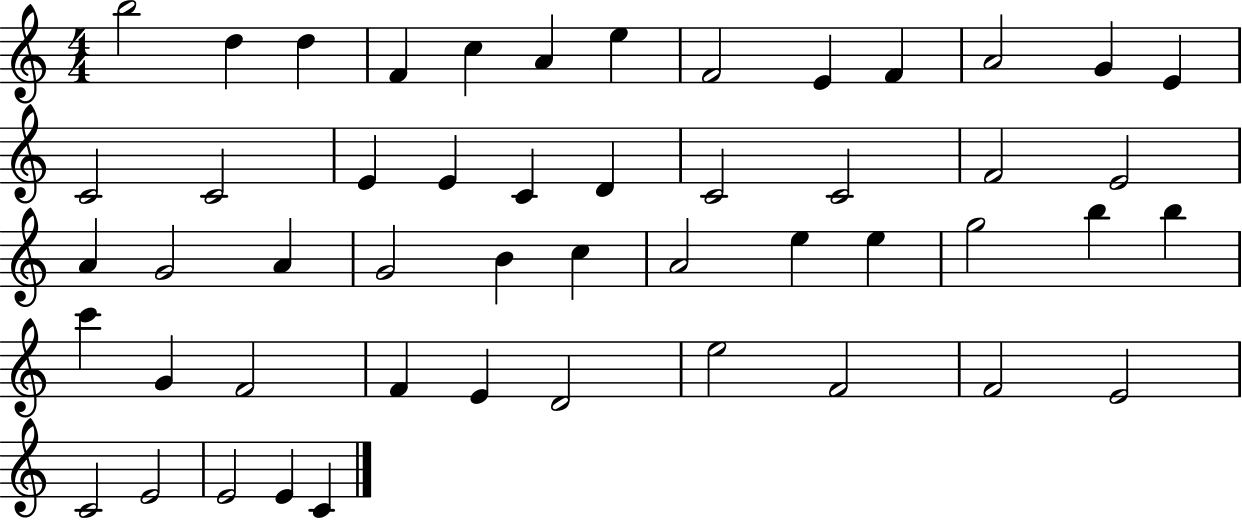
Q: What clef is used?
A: treble